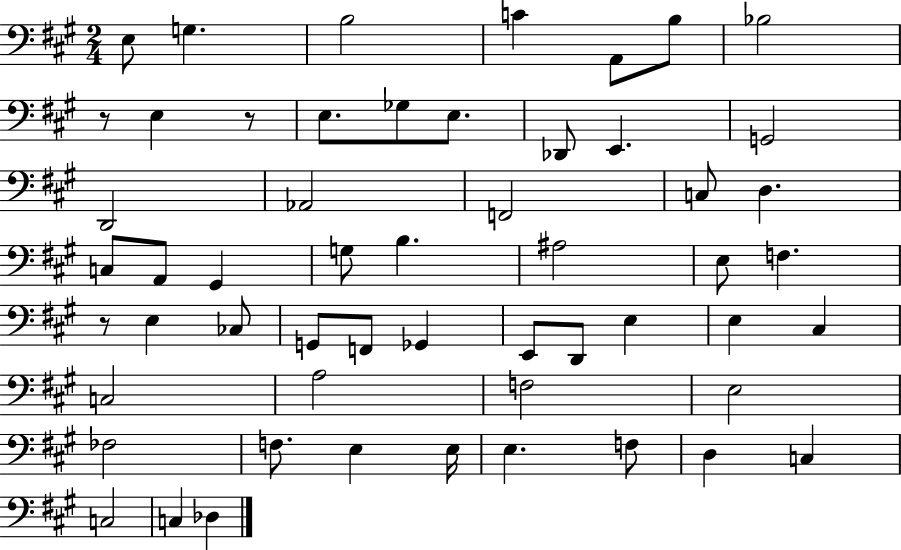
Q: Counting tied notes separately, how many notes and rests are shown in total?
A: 55